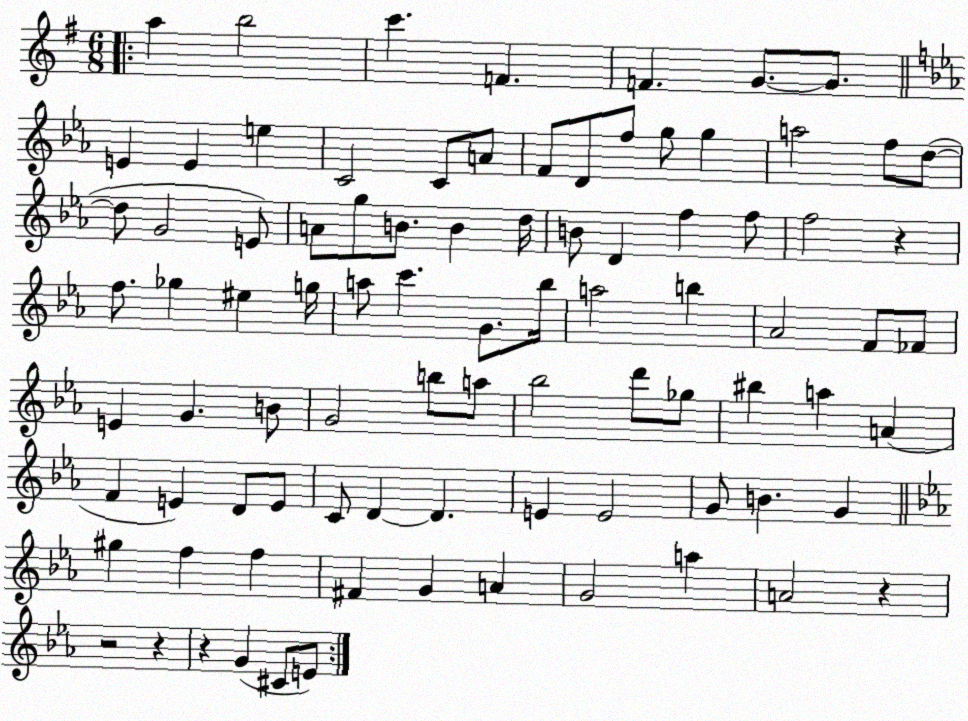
X:1
T:
M:6/8
L:1/8
K:G
|: a2 b4 | c'3 =F3 | =F3 G3/2- G3/2 ||
K:Cm
=E2 =E2 =e2 | C4 C =A | F D f g g2 | =a4 f (d- |
d G4 =E) | =A g =B3/2 =B2 d/2 | =B D2 f2 f | f4 z2 |
f3/2 _g2 ^e2 =g/2 | =a c'3 G3/2 b/2 | =a4 =b2 | A4 F _F |
=E2 G3 =B | G4 =b =a | b4 d' _g | ^b2 =a2 (=A2 |
F2 =E2) D =E | C D2- D3 | =E2 =E4 | G =B3 G2 ||
K:Cm
^g2 f2 f2 | ^F2 G2 =A2 | G4 =a2 | =A4 z2 |
z4 z2 | z2 (G2 ^C =E) :|